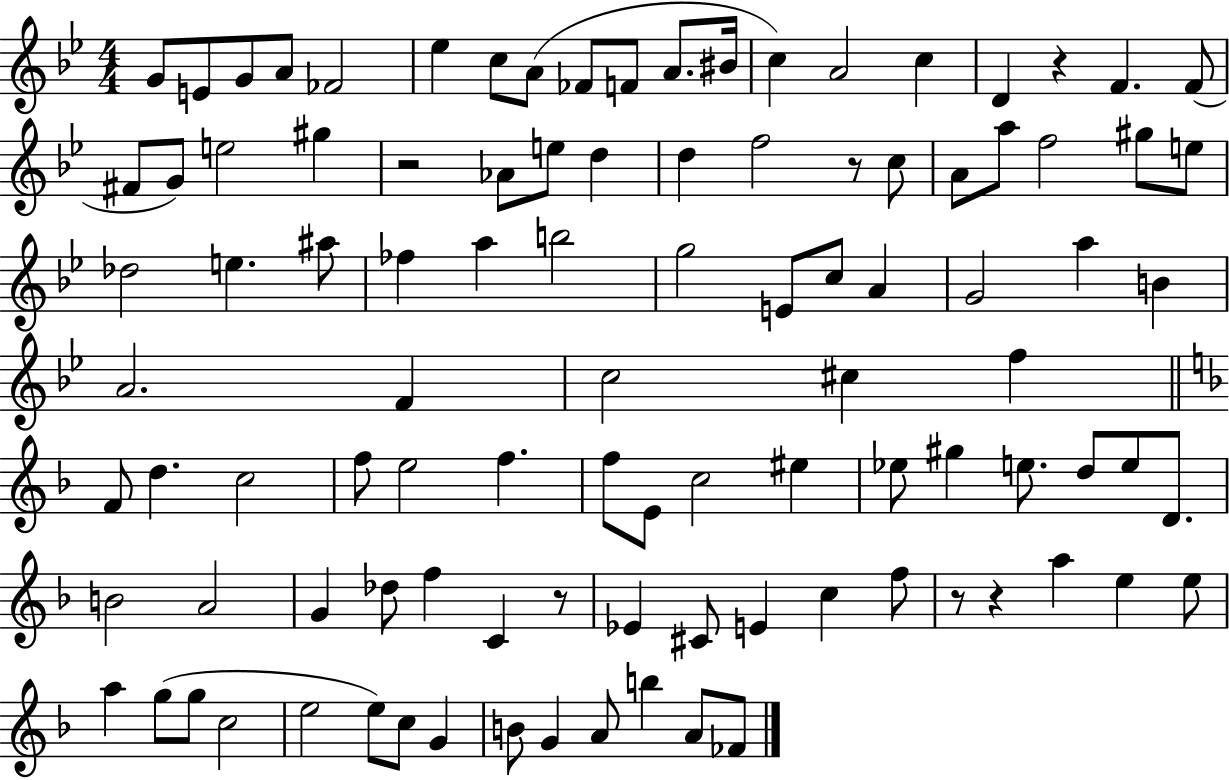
G4/e E4/e G4/e A4/e Fb4/h Eb5/q C5/e A4/e Fb4/e F4/e A4/e. B#4/s C5/q A4/h C5/q D4/q R/q F4/q. F4/e F#4/e G4/e E5/h G#5/q R/h Ab4/e E5/e D5/q D5/q F5/h R/e C5/e A4/e A5/e F5/h G#5/e E5/e Db5/h E5/q. A#5/e Fb5/q A5/q B5/h G5/h E4/e C5/e A4/q G4/h A5/q B4/q A4/h. F4/q C5/h C#5/q F5/q F4/e D5/q. C5/h F5/e E5/h F5/q. F5/e E4/e C5/h E#5/q Eb5/e G#5/q E5/e. D5/e E5/e D4/e. B4/h A4/h G4/q Db5/e F5/q C4/q R/e Eb4/q C#4/e E4/q C5/q F5/e R/e R/q A5/q E5/q E5/e A5/q G5/e G5/e C5/h E5/h E5/e C5/e G4/q B4/e G4/q A4/e B5/q A4/e Fb4/e